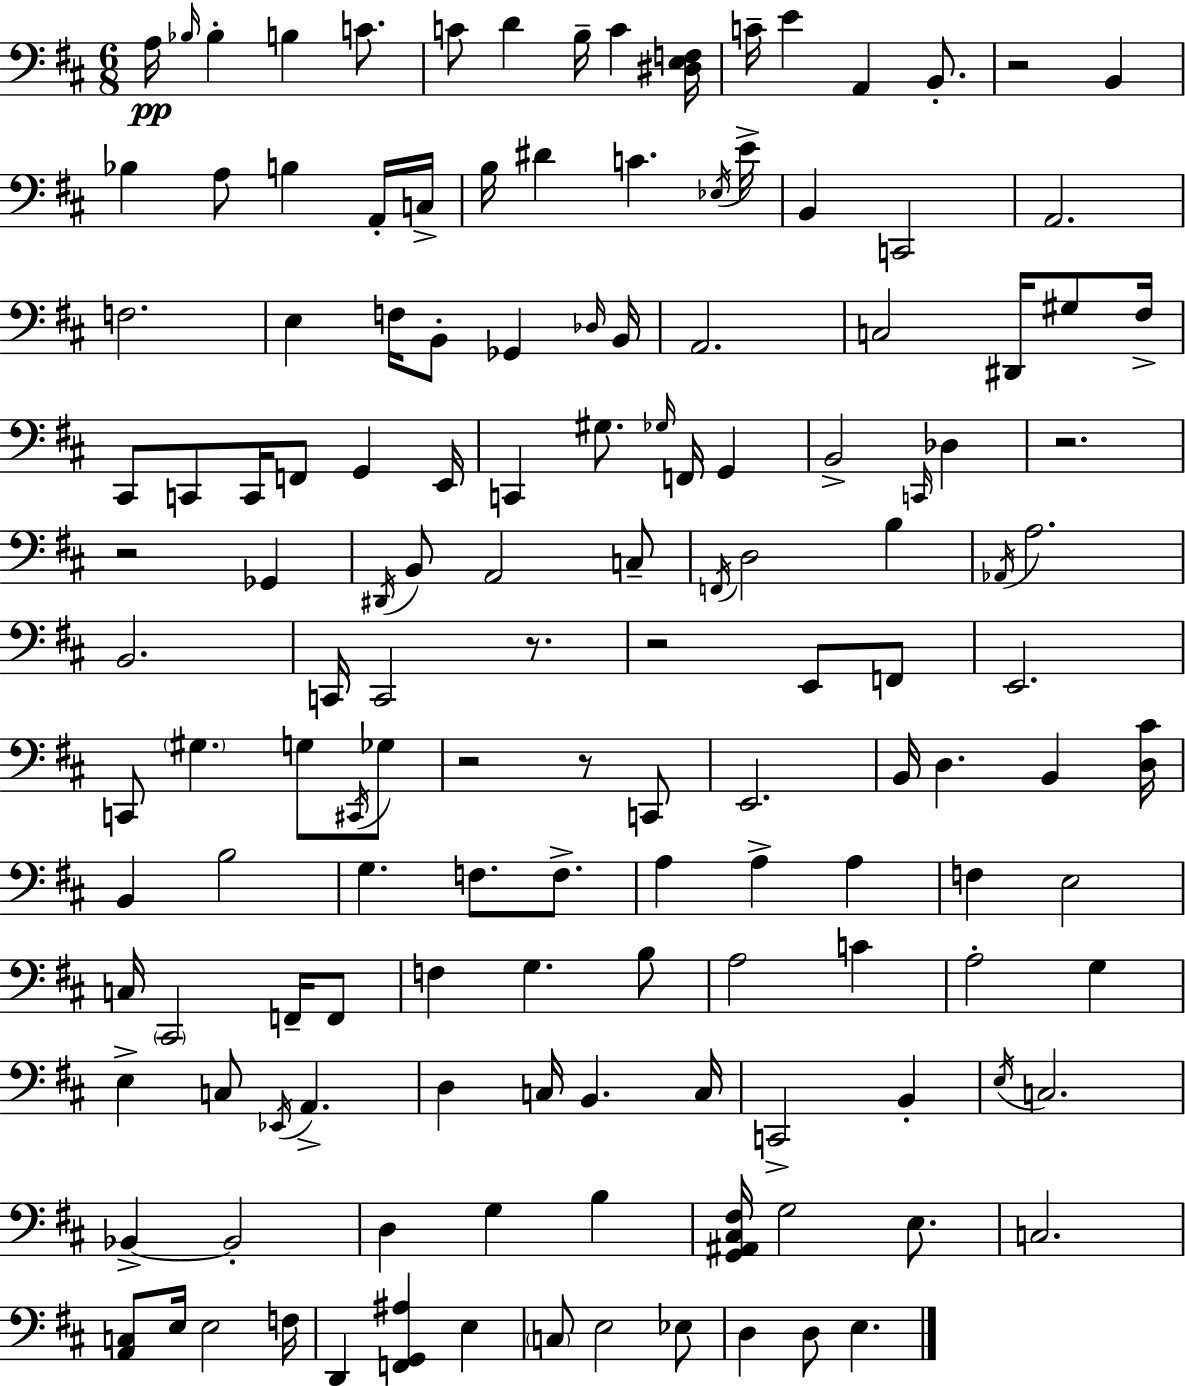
A3/s {Bb3/s} Bb3/q B3/q C4/e. C4/e D4/q B3/s C4/q [D#3,E3,F3]/s C4/s E4/q A2/q B2/e. R/h B2/q Bb3/q A3/e B3/q A2/s C3/s B3/s D#4/q C4/q. {Eb3/s} E4/s B2/q C2/h A2/h. F3/h. E3/q F3/s B2/e Gb2/q {Db3/s} B2/s A2/h. C3/h D#2/s G#3/e F#3/s C#2/e C2/e C2/s F2/e G2/q E2/s C2/q G#3/e. {Gb3/s} F2/s G2/q B2/h {C2/s} Db3/q R/h. R/h Gb2/q {D#2/s} B2/e A2/h C3/e {F2/s} D3/h B3/q {Ab2/s} A3/h. B2/h. C2/s C2/h R/e. R/h E2/e F2/e E2/h. C2/e G#3/q. G3/e {C#2/s} Gb3/e R/h R/e C2/e E2/h. B2/s D3/q. B2/q [D3,C#4]/s B2/q B3/h G3/q. F3/e. F3/e. A3/q A3/q A3/q F3/q E3/h C3/s C#2/h F2/s F2/e F3/q G3/q. B3/e A3/h C4/q A3/h G3/q E3/q C3/e {Eb2/s} A2/q. D3/q C3/s B2/q. C3/s C2/h B2/q {E3/s} C3/h. Bb2/q Bb2/h D3/q G3/q B3/q [G2,A#2,C#3,F#3]/s G3/h E3/e. C3/h. [A2,C3]/e E3/s E3/h F3/s D2/q [F2,G2,A#3]/q E3/q C3/e E3/h Eb3/e D3/q D3/e E3/q.